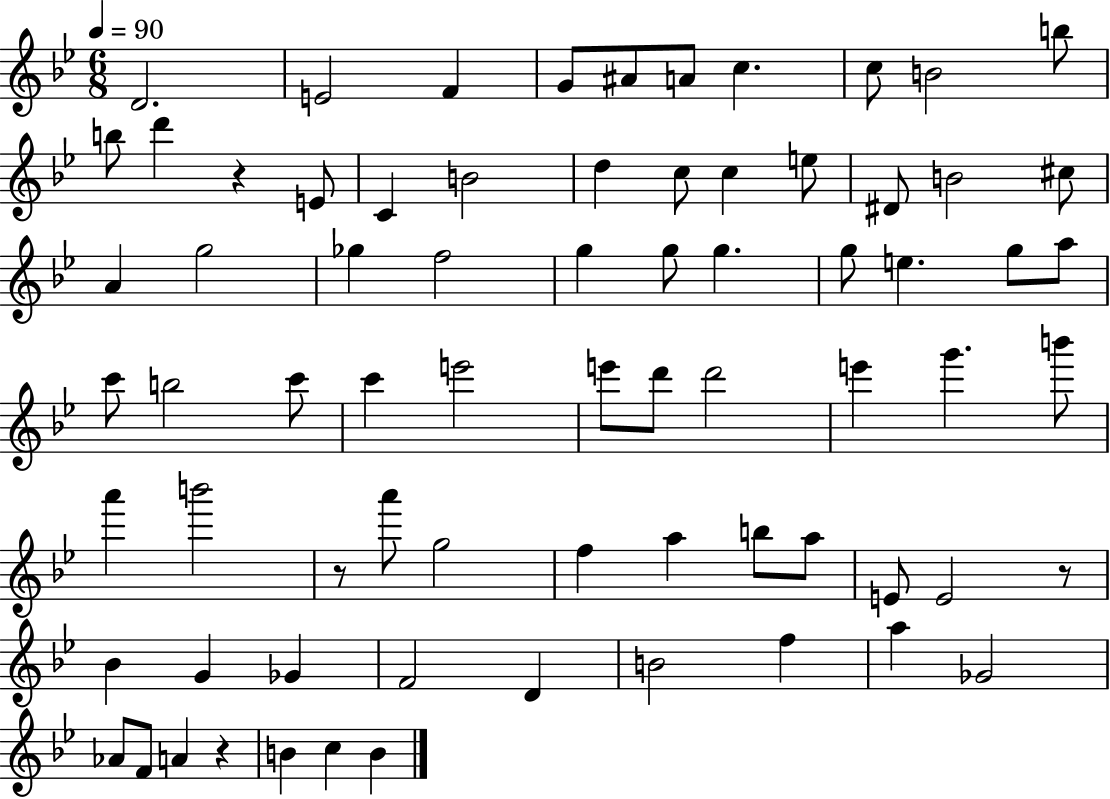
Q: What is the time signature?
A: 6/8